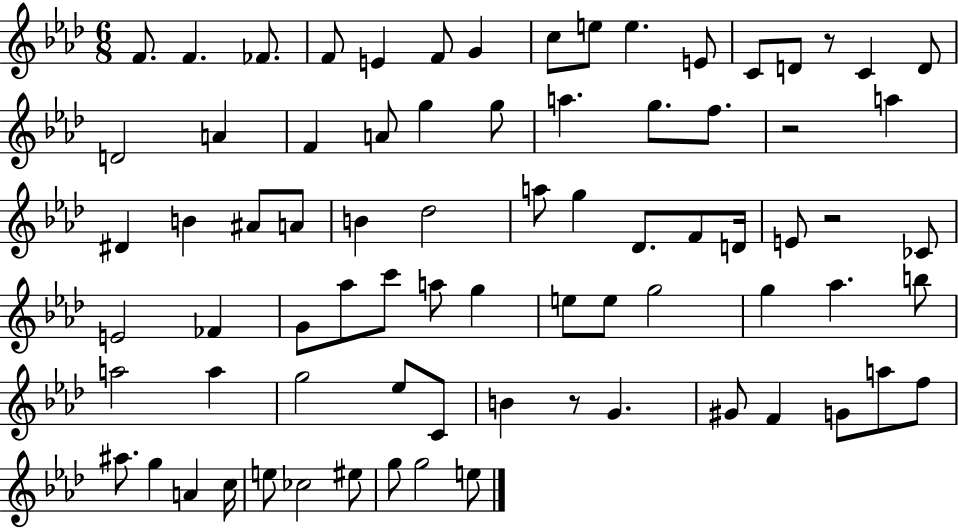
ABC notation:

X:1
T:
M:6/8
L:1/8
K:Ab
F3/2 F3 _F3/2 | F =E2 F G2 | c =e =e3 =E | C =D z C2 =D |
=D4 =A2 | F2 =A g2 g | =a3 g3/2 f3/2 | z4 =a2 |
^D2 =B2 ^A =A | =B2 d4 | =a g2 D3/2 F =D/2 | =E z4 _C |
=E4 _F2 | G a c' =a g2 | =e =e g4 | g2 a3 =b |
=a4 =a2 | g4 e C | =B2 z G3 | ^G F2 =G =a f |
^a3/2 g2 =A2 c/2 | =e _c4 ^e | g g4 =e |]